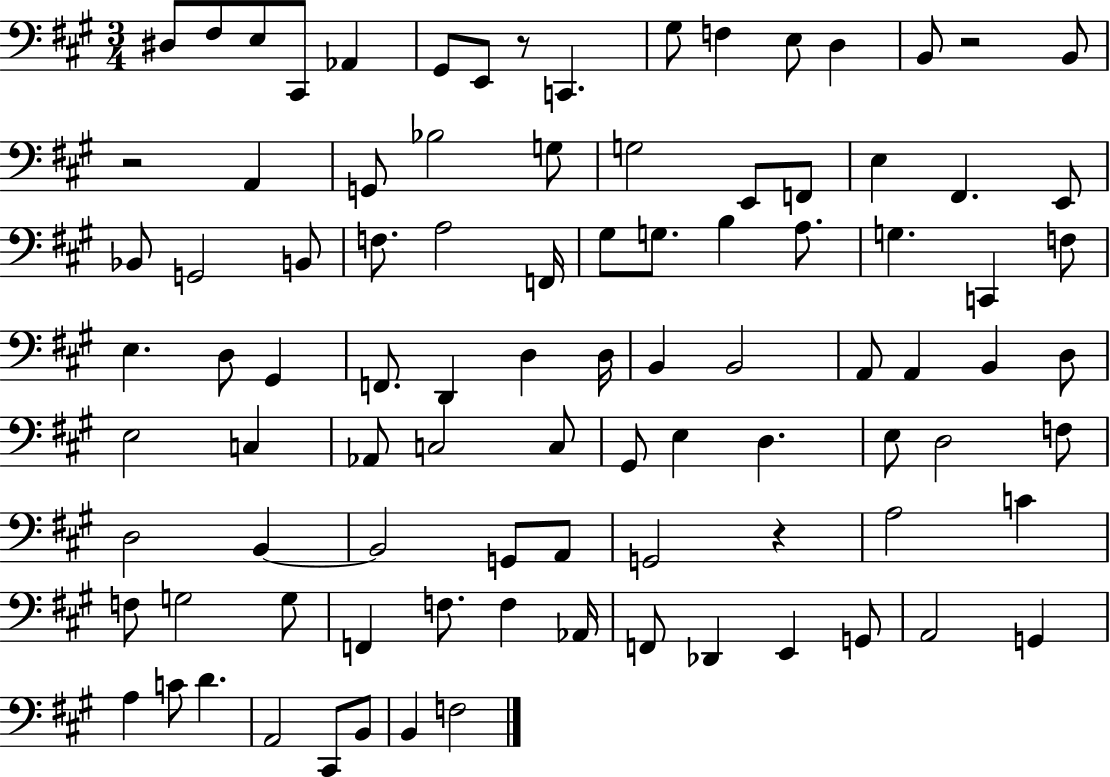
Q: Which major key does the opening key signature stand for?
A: A major